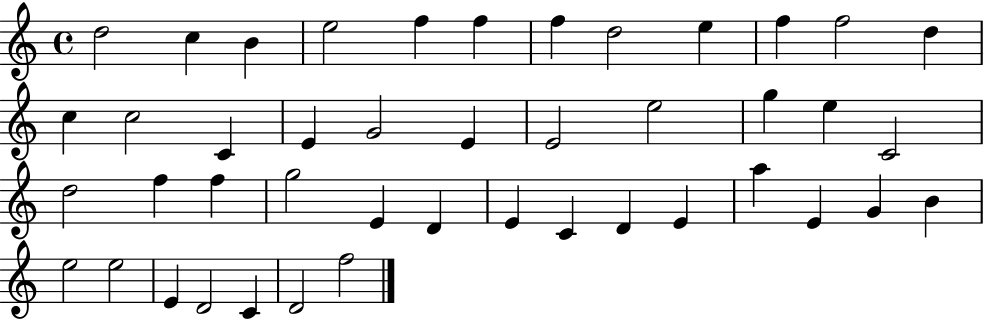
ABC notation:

X:1
T:
M:C
L:1/8
K:C
d4 c2 B2 | e4 f2 f2 | f2 d4 e2 | f2 f4 d2 |
c2 c4 C2 | E2 G4 E2 | E4 e4 | g2 e2 C4 |
d4 f2 f2 | g4 E2 D2 | E2 C2 D2 E2 | a2 E2 G2 B2 |
e4 e4 | E2 D4 C2 | D4 f4 |]